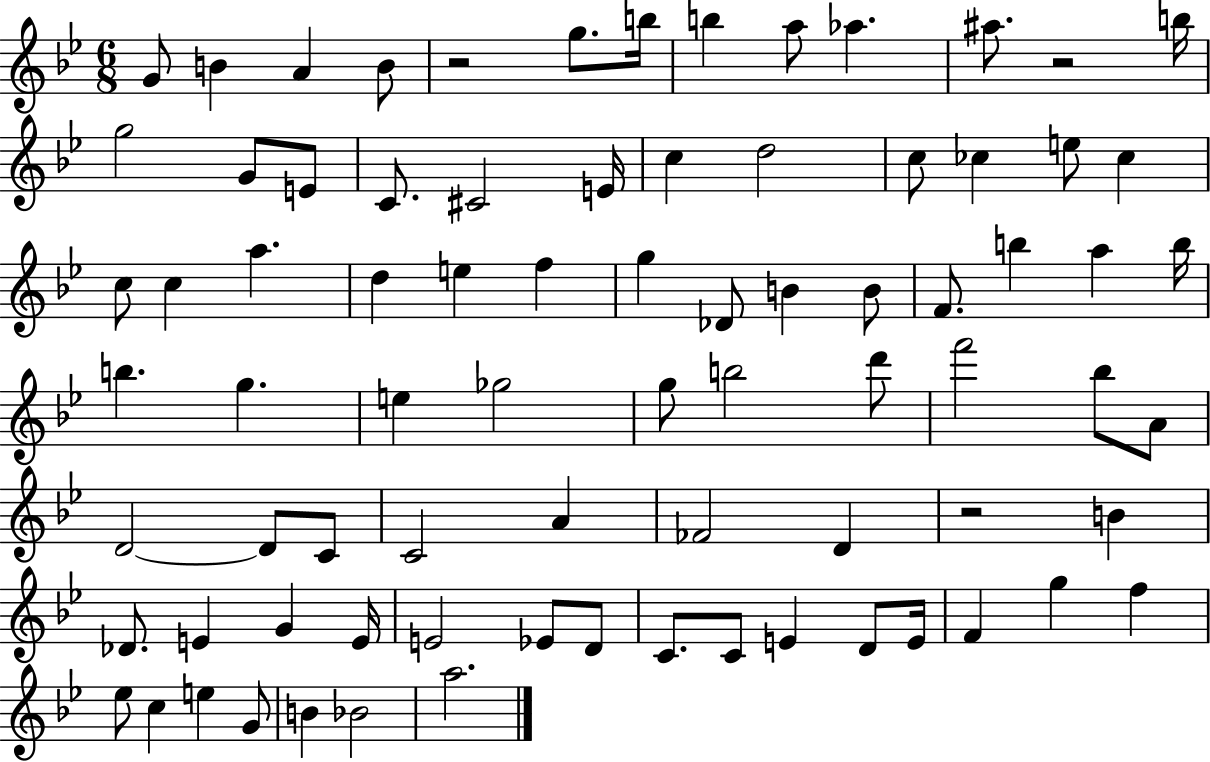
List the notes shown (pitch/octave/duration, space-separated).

G4/e B4/q A4/q B4/e R/h G5/e. B5/s B5/q A5/e Ab5/q. A#5/e. R/h B5/s G5/h G4/e E4/e C4/e. C#4/h E4/s C5/q D5/h C5/e Cb5/q E5/e Cb5/q C5/e C5/q A5/q. D5/q E5/q F5/q G5/q Db4/e B4/q B4/e F4/e. B5/q A5/q B5/s B5/q. G5/q. E5/q Gb5/h G5/e B5/h D6/e F6/h Bb5/e A4/e D4/h D4/e C4/e C4/h A4/q Fb4/h D4/q R/h B4/q Db4/e. E4/q G4/q E4/s E4/h Eb4/e D4/e C4/e. C4/e E4/q D4/e E4/s F4/q G5/q F5/q Eb5/e C5/q E5/q G4/e B4/q Bb4/h A5/h.